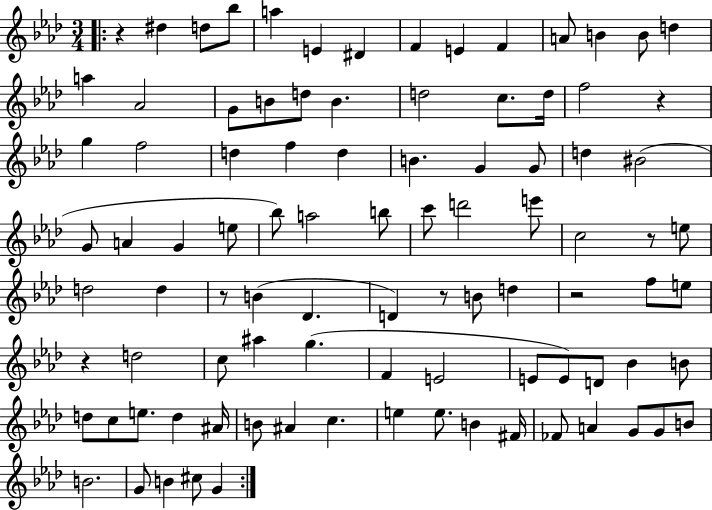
R/q D#5/q D5/e Bb5/e A5/q E4/q D#4/q F4/q E4/q F4/q A4/e B4/q B4/e D5/q A5/q Ab4/h G4/e B4/e D5/e B4/q. D5/h C5/e. D5/s F5/h R/q G5/q F5/h D5/q F5/q D5/q B4/q. G4/q G4/e D5/q B#4/h G4/e A4/q G4/q E5/e Bb5/e A5/h B5/e C6/e D6/h E6/e C5/h R/e E5/e D5/h D5/q R/e B4/q Db4/q. D4/q R/e B4/e D5/q R/h F5/e E5/e R/q D5/h C5/e A#5/q G5/q. F4/q E4/h E4/e E4/e D4/e Bb4/q B4/e D5/e C5/e E5/e. D5/q A#4/s B4/e A#4/q C5/q. E5/q E5/e. B4/q F#4/s Fb4/e A4/q G4/e G4/e B4/e B4/h. G4/e B4/q C#5/e G4/q